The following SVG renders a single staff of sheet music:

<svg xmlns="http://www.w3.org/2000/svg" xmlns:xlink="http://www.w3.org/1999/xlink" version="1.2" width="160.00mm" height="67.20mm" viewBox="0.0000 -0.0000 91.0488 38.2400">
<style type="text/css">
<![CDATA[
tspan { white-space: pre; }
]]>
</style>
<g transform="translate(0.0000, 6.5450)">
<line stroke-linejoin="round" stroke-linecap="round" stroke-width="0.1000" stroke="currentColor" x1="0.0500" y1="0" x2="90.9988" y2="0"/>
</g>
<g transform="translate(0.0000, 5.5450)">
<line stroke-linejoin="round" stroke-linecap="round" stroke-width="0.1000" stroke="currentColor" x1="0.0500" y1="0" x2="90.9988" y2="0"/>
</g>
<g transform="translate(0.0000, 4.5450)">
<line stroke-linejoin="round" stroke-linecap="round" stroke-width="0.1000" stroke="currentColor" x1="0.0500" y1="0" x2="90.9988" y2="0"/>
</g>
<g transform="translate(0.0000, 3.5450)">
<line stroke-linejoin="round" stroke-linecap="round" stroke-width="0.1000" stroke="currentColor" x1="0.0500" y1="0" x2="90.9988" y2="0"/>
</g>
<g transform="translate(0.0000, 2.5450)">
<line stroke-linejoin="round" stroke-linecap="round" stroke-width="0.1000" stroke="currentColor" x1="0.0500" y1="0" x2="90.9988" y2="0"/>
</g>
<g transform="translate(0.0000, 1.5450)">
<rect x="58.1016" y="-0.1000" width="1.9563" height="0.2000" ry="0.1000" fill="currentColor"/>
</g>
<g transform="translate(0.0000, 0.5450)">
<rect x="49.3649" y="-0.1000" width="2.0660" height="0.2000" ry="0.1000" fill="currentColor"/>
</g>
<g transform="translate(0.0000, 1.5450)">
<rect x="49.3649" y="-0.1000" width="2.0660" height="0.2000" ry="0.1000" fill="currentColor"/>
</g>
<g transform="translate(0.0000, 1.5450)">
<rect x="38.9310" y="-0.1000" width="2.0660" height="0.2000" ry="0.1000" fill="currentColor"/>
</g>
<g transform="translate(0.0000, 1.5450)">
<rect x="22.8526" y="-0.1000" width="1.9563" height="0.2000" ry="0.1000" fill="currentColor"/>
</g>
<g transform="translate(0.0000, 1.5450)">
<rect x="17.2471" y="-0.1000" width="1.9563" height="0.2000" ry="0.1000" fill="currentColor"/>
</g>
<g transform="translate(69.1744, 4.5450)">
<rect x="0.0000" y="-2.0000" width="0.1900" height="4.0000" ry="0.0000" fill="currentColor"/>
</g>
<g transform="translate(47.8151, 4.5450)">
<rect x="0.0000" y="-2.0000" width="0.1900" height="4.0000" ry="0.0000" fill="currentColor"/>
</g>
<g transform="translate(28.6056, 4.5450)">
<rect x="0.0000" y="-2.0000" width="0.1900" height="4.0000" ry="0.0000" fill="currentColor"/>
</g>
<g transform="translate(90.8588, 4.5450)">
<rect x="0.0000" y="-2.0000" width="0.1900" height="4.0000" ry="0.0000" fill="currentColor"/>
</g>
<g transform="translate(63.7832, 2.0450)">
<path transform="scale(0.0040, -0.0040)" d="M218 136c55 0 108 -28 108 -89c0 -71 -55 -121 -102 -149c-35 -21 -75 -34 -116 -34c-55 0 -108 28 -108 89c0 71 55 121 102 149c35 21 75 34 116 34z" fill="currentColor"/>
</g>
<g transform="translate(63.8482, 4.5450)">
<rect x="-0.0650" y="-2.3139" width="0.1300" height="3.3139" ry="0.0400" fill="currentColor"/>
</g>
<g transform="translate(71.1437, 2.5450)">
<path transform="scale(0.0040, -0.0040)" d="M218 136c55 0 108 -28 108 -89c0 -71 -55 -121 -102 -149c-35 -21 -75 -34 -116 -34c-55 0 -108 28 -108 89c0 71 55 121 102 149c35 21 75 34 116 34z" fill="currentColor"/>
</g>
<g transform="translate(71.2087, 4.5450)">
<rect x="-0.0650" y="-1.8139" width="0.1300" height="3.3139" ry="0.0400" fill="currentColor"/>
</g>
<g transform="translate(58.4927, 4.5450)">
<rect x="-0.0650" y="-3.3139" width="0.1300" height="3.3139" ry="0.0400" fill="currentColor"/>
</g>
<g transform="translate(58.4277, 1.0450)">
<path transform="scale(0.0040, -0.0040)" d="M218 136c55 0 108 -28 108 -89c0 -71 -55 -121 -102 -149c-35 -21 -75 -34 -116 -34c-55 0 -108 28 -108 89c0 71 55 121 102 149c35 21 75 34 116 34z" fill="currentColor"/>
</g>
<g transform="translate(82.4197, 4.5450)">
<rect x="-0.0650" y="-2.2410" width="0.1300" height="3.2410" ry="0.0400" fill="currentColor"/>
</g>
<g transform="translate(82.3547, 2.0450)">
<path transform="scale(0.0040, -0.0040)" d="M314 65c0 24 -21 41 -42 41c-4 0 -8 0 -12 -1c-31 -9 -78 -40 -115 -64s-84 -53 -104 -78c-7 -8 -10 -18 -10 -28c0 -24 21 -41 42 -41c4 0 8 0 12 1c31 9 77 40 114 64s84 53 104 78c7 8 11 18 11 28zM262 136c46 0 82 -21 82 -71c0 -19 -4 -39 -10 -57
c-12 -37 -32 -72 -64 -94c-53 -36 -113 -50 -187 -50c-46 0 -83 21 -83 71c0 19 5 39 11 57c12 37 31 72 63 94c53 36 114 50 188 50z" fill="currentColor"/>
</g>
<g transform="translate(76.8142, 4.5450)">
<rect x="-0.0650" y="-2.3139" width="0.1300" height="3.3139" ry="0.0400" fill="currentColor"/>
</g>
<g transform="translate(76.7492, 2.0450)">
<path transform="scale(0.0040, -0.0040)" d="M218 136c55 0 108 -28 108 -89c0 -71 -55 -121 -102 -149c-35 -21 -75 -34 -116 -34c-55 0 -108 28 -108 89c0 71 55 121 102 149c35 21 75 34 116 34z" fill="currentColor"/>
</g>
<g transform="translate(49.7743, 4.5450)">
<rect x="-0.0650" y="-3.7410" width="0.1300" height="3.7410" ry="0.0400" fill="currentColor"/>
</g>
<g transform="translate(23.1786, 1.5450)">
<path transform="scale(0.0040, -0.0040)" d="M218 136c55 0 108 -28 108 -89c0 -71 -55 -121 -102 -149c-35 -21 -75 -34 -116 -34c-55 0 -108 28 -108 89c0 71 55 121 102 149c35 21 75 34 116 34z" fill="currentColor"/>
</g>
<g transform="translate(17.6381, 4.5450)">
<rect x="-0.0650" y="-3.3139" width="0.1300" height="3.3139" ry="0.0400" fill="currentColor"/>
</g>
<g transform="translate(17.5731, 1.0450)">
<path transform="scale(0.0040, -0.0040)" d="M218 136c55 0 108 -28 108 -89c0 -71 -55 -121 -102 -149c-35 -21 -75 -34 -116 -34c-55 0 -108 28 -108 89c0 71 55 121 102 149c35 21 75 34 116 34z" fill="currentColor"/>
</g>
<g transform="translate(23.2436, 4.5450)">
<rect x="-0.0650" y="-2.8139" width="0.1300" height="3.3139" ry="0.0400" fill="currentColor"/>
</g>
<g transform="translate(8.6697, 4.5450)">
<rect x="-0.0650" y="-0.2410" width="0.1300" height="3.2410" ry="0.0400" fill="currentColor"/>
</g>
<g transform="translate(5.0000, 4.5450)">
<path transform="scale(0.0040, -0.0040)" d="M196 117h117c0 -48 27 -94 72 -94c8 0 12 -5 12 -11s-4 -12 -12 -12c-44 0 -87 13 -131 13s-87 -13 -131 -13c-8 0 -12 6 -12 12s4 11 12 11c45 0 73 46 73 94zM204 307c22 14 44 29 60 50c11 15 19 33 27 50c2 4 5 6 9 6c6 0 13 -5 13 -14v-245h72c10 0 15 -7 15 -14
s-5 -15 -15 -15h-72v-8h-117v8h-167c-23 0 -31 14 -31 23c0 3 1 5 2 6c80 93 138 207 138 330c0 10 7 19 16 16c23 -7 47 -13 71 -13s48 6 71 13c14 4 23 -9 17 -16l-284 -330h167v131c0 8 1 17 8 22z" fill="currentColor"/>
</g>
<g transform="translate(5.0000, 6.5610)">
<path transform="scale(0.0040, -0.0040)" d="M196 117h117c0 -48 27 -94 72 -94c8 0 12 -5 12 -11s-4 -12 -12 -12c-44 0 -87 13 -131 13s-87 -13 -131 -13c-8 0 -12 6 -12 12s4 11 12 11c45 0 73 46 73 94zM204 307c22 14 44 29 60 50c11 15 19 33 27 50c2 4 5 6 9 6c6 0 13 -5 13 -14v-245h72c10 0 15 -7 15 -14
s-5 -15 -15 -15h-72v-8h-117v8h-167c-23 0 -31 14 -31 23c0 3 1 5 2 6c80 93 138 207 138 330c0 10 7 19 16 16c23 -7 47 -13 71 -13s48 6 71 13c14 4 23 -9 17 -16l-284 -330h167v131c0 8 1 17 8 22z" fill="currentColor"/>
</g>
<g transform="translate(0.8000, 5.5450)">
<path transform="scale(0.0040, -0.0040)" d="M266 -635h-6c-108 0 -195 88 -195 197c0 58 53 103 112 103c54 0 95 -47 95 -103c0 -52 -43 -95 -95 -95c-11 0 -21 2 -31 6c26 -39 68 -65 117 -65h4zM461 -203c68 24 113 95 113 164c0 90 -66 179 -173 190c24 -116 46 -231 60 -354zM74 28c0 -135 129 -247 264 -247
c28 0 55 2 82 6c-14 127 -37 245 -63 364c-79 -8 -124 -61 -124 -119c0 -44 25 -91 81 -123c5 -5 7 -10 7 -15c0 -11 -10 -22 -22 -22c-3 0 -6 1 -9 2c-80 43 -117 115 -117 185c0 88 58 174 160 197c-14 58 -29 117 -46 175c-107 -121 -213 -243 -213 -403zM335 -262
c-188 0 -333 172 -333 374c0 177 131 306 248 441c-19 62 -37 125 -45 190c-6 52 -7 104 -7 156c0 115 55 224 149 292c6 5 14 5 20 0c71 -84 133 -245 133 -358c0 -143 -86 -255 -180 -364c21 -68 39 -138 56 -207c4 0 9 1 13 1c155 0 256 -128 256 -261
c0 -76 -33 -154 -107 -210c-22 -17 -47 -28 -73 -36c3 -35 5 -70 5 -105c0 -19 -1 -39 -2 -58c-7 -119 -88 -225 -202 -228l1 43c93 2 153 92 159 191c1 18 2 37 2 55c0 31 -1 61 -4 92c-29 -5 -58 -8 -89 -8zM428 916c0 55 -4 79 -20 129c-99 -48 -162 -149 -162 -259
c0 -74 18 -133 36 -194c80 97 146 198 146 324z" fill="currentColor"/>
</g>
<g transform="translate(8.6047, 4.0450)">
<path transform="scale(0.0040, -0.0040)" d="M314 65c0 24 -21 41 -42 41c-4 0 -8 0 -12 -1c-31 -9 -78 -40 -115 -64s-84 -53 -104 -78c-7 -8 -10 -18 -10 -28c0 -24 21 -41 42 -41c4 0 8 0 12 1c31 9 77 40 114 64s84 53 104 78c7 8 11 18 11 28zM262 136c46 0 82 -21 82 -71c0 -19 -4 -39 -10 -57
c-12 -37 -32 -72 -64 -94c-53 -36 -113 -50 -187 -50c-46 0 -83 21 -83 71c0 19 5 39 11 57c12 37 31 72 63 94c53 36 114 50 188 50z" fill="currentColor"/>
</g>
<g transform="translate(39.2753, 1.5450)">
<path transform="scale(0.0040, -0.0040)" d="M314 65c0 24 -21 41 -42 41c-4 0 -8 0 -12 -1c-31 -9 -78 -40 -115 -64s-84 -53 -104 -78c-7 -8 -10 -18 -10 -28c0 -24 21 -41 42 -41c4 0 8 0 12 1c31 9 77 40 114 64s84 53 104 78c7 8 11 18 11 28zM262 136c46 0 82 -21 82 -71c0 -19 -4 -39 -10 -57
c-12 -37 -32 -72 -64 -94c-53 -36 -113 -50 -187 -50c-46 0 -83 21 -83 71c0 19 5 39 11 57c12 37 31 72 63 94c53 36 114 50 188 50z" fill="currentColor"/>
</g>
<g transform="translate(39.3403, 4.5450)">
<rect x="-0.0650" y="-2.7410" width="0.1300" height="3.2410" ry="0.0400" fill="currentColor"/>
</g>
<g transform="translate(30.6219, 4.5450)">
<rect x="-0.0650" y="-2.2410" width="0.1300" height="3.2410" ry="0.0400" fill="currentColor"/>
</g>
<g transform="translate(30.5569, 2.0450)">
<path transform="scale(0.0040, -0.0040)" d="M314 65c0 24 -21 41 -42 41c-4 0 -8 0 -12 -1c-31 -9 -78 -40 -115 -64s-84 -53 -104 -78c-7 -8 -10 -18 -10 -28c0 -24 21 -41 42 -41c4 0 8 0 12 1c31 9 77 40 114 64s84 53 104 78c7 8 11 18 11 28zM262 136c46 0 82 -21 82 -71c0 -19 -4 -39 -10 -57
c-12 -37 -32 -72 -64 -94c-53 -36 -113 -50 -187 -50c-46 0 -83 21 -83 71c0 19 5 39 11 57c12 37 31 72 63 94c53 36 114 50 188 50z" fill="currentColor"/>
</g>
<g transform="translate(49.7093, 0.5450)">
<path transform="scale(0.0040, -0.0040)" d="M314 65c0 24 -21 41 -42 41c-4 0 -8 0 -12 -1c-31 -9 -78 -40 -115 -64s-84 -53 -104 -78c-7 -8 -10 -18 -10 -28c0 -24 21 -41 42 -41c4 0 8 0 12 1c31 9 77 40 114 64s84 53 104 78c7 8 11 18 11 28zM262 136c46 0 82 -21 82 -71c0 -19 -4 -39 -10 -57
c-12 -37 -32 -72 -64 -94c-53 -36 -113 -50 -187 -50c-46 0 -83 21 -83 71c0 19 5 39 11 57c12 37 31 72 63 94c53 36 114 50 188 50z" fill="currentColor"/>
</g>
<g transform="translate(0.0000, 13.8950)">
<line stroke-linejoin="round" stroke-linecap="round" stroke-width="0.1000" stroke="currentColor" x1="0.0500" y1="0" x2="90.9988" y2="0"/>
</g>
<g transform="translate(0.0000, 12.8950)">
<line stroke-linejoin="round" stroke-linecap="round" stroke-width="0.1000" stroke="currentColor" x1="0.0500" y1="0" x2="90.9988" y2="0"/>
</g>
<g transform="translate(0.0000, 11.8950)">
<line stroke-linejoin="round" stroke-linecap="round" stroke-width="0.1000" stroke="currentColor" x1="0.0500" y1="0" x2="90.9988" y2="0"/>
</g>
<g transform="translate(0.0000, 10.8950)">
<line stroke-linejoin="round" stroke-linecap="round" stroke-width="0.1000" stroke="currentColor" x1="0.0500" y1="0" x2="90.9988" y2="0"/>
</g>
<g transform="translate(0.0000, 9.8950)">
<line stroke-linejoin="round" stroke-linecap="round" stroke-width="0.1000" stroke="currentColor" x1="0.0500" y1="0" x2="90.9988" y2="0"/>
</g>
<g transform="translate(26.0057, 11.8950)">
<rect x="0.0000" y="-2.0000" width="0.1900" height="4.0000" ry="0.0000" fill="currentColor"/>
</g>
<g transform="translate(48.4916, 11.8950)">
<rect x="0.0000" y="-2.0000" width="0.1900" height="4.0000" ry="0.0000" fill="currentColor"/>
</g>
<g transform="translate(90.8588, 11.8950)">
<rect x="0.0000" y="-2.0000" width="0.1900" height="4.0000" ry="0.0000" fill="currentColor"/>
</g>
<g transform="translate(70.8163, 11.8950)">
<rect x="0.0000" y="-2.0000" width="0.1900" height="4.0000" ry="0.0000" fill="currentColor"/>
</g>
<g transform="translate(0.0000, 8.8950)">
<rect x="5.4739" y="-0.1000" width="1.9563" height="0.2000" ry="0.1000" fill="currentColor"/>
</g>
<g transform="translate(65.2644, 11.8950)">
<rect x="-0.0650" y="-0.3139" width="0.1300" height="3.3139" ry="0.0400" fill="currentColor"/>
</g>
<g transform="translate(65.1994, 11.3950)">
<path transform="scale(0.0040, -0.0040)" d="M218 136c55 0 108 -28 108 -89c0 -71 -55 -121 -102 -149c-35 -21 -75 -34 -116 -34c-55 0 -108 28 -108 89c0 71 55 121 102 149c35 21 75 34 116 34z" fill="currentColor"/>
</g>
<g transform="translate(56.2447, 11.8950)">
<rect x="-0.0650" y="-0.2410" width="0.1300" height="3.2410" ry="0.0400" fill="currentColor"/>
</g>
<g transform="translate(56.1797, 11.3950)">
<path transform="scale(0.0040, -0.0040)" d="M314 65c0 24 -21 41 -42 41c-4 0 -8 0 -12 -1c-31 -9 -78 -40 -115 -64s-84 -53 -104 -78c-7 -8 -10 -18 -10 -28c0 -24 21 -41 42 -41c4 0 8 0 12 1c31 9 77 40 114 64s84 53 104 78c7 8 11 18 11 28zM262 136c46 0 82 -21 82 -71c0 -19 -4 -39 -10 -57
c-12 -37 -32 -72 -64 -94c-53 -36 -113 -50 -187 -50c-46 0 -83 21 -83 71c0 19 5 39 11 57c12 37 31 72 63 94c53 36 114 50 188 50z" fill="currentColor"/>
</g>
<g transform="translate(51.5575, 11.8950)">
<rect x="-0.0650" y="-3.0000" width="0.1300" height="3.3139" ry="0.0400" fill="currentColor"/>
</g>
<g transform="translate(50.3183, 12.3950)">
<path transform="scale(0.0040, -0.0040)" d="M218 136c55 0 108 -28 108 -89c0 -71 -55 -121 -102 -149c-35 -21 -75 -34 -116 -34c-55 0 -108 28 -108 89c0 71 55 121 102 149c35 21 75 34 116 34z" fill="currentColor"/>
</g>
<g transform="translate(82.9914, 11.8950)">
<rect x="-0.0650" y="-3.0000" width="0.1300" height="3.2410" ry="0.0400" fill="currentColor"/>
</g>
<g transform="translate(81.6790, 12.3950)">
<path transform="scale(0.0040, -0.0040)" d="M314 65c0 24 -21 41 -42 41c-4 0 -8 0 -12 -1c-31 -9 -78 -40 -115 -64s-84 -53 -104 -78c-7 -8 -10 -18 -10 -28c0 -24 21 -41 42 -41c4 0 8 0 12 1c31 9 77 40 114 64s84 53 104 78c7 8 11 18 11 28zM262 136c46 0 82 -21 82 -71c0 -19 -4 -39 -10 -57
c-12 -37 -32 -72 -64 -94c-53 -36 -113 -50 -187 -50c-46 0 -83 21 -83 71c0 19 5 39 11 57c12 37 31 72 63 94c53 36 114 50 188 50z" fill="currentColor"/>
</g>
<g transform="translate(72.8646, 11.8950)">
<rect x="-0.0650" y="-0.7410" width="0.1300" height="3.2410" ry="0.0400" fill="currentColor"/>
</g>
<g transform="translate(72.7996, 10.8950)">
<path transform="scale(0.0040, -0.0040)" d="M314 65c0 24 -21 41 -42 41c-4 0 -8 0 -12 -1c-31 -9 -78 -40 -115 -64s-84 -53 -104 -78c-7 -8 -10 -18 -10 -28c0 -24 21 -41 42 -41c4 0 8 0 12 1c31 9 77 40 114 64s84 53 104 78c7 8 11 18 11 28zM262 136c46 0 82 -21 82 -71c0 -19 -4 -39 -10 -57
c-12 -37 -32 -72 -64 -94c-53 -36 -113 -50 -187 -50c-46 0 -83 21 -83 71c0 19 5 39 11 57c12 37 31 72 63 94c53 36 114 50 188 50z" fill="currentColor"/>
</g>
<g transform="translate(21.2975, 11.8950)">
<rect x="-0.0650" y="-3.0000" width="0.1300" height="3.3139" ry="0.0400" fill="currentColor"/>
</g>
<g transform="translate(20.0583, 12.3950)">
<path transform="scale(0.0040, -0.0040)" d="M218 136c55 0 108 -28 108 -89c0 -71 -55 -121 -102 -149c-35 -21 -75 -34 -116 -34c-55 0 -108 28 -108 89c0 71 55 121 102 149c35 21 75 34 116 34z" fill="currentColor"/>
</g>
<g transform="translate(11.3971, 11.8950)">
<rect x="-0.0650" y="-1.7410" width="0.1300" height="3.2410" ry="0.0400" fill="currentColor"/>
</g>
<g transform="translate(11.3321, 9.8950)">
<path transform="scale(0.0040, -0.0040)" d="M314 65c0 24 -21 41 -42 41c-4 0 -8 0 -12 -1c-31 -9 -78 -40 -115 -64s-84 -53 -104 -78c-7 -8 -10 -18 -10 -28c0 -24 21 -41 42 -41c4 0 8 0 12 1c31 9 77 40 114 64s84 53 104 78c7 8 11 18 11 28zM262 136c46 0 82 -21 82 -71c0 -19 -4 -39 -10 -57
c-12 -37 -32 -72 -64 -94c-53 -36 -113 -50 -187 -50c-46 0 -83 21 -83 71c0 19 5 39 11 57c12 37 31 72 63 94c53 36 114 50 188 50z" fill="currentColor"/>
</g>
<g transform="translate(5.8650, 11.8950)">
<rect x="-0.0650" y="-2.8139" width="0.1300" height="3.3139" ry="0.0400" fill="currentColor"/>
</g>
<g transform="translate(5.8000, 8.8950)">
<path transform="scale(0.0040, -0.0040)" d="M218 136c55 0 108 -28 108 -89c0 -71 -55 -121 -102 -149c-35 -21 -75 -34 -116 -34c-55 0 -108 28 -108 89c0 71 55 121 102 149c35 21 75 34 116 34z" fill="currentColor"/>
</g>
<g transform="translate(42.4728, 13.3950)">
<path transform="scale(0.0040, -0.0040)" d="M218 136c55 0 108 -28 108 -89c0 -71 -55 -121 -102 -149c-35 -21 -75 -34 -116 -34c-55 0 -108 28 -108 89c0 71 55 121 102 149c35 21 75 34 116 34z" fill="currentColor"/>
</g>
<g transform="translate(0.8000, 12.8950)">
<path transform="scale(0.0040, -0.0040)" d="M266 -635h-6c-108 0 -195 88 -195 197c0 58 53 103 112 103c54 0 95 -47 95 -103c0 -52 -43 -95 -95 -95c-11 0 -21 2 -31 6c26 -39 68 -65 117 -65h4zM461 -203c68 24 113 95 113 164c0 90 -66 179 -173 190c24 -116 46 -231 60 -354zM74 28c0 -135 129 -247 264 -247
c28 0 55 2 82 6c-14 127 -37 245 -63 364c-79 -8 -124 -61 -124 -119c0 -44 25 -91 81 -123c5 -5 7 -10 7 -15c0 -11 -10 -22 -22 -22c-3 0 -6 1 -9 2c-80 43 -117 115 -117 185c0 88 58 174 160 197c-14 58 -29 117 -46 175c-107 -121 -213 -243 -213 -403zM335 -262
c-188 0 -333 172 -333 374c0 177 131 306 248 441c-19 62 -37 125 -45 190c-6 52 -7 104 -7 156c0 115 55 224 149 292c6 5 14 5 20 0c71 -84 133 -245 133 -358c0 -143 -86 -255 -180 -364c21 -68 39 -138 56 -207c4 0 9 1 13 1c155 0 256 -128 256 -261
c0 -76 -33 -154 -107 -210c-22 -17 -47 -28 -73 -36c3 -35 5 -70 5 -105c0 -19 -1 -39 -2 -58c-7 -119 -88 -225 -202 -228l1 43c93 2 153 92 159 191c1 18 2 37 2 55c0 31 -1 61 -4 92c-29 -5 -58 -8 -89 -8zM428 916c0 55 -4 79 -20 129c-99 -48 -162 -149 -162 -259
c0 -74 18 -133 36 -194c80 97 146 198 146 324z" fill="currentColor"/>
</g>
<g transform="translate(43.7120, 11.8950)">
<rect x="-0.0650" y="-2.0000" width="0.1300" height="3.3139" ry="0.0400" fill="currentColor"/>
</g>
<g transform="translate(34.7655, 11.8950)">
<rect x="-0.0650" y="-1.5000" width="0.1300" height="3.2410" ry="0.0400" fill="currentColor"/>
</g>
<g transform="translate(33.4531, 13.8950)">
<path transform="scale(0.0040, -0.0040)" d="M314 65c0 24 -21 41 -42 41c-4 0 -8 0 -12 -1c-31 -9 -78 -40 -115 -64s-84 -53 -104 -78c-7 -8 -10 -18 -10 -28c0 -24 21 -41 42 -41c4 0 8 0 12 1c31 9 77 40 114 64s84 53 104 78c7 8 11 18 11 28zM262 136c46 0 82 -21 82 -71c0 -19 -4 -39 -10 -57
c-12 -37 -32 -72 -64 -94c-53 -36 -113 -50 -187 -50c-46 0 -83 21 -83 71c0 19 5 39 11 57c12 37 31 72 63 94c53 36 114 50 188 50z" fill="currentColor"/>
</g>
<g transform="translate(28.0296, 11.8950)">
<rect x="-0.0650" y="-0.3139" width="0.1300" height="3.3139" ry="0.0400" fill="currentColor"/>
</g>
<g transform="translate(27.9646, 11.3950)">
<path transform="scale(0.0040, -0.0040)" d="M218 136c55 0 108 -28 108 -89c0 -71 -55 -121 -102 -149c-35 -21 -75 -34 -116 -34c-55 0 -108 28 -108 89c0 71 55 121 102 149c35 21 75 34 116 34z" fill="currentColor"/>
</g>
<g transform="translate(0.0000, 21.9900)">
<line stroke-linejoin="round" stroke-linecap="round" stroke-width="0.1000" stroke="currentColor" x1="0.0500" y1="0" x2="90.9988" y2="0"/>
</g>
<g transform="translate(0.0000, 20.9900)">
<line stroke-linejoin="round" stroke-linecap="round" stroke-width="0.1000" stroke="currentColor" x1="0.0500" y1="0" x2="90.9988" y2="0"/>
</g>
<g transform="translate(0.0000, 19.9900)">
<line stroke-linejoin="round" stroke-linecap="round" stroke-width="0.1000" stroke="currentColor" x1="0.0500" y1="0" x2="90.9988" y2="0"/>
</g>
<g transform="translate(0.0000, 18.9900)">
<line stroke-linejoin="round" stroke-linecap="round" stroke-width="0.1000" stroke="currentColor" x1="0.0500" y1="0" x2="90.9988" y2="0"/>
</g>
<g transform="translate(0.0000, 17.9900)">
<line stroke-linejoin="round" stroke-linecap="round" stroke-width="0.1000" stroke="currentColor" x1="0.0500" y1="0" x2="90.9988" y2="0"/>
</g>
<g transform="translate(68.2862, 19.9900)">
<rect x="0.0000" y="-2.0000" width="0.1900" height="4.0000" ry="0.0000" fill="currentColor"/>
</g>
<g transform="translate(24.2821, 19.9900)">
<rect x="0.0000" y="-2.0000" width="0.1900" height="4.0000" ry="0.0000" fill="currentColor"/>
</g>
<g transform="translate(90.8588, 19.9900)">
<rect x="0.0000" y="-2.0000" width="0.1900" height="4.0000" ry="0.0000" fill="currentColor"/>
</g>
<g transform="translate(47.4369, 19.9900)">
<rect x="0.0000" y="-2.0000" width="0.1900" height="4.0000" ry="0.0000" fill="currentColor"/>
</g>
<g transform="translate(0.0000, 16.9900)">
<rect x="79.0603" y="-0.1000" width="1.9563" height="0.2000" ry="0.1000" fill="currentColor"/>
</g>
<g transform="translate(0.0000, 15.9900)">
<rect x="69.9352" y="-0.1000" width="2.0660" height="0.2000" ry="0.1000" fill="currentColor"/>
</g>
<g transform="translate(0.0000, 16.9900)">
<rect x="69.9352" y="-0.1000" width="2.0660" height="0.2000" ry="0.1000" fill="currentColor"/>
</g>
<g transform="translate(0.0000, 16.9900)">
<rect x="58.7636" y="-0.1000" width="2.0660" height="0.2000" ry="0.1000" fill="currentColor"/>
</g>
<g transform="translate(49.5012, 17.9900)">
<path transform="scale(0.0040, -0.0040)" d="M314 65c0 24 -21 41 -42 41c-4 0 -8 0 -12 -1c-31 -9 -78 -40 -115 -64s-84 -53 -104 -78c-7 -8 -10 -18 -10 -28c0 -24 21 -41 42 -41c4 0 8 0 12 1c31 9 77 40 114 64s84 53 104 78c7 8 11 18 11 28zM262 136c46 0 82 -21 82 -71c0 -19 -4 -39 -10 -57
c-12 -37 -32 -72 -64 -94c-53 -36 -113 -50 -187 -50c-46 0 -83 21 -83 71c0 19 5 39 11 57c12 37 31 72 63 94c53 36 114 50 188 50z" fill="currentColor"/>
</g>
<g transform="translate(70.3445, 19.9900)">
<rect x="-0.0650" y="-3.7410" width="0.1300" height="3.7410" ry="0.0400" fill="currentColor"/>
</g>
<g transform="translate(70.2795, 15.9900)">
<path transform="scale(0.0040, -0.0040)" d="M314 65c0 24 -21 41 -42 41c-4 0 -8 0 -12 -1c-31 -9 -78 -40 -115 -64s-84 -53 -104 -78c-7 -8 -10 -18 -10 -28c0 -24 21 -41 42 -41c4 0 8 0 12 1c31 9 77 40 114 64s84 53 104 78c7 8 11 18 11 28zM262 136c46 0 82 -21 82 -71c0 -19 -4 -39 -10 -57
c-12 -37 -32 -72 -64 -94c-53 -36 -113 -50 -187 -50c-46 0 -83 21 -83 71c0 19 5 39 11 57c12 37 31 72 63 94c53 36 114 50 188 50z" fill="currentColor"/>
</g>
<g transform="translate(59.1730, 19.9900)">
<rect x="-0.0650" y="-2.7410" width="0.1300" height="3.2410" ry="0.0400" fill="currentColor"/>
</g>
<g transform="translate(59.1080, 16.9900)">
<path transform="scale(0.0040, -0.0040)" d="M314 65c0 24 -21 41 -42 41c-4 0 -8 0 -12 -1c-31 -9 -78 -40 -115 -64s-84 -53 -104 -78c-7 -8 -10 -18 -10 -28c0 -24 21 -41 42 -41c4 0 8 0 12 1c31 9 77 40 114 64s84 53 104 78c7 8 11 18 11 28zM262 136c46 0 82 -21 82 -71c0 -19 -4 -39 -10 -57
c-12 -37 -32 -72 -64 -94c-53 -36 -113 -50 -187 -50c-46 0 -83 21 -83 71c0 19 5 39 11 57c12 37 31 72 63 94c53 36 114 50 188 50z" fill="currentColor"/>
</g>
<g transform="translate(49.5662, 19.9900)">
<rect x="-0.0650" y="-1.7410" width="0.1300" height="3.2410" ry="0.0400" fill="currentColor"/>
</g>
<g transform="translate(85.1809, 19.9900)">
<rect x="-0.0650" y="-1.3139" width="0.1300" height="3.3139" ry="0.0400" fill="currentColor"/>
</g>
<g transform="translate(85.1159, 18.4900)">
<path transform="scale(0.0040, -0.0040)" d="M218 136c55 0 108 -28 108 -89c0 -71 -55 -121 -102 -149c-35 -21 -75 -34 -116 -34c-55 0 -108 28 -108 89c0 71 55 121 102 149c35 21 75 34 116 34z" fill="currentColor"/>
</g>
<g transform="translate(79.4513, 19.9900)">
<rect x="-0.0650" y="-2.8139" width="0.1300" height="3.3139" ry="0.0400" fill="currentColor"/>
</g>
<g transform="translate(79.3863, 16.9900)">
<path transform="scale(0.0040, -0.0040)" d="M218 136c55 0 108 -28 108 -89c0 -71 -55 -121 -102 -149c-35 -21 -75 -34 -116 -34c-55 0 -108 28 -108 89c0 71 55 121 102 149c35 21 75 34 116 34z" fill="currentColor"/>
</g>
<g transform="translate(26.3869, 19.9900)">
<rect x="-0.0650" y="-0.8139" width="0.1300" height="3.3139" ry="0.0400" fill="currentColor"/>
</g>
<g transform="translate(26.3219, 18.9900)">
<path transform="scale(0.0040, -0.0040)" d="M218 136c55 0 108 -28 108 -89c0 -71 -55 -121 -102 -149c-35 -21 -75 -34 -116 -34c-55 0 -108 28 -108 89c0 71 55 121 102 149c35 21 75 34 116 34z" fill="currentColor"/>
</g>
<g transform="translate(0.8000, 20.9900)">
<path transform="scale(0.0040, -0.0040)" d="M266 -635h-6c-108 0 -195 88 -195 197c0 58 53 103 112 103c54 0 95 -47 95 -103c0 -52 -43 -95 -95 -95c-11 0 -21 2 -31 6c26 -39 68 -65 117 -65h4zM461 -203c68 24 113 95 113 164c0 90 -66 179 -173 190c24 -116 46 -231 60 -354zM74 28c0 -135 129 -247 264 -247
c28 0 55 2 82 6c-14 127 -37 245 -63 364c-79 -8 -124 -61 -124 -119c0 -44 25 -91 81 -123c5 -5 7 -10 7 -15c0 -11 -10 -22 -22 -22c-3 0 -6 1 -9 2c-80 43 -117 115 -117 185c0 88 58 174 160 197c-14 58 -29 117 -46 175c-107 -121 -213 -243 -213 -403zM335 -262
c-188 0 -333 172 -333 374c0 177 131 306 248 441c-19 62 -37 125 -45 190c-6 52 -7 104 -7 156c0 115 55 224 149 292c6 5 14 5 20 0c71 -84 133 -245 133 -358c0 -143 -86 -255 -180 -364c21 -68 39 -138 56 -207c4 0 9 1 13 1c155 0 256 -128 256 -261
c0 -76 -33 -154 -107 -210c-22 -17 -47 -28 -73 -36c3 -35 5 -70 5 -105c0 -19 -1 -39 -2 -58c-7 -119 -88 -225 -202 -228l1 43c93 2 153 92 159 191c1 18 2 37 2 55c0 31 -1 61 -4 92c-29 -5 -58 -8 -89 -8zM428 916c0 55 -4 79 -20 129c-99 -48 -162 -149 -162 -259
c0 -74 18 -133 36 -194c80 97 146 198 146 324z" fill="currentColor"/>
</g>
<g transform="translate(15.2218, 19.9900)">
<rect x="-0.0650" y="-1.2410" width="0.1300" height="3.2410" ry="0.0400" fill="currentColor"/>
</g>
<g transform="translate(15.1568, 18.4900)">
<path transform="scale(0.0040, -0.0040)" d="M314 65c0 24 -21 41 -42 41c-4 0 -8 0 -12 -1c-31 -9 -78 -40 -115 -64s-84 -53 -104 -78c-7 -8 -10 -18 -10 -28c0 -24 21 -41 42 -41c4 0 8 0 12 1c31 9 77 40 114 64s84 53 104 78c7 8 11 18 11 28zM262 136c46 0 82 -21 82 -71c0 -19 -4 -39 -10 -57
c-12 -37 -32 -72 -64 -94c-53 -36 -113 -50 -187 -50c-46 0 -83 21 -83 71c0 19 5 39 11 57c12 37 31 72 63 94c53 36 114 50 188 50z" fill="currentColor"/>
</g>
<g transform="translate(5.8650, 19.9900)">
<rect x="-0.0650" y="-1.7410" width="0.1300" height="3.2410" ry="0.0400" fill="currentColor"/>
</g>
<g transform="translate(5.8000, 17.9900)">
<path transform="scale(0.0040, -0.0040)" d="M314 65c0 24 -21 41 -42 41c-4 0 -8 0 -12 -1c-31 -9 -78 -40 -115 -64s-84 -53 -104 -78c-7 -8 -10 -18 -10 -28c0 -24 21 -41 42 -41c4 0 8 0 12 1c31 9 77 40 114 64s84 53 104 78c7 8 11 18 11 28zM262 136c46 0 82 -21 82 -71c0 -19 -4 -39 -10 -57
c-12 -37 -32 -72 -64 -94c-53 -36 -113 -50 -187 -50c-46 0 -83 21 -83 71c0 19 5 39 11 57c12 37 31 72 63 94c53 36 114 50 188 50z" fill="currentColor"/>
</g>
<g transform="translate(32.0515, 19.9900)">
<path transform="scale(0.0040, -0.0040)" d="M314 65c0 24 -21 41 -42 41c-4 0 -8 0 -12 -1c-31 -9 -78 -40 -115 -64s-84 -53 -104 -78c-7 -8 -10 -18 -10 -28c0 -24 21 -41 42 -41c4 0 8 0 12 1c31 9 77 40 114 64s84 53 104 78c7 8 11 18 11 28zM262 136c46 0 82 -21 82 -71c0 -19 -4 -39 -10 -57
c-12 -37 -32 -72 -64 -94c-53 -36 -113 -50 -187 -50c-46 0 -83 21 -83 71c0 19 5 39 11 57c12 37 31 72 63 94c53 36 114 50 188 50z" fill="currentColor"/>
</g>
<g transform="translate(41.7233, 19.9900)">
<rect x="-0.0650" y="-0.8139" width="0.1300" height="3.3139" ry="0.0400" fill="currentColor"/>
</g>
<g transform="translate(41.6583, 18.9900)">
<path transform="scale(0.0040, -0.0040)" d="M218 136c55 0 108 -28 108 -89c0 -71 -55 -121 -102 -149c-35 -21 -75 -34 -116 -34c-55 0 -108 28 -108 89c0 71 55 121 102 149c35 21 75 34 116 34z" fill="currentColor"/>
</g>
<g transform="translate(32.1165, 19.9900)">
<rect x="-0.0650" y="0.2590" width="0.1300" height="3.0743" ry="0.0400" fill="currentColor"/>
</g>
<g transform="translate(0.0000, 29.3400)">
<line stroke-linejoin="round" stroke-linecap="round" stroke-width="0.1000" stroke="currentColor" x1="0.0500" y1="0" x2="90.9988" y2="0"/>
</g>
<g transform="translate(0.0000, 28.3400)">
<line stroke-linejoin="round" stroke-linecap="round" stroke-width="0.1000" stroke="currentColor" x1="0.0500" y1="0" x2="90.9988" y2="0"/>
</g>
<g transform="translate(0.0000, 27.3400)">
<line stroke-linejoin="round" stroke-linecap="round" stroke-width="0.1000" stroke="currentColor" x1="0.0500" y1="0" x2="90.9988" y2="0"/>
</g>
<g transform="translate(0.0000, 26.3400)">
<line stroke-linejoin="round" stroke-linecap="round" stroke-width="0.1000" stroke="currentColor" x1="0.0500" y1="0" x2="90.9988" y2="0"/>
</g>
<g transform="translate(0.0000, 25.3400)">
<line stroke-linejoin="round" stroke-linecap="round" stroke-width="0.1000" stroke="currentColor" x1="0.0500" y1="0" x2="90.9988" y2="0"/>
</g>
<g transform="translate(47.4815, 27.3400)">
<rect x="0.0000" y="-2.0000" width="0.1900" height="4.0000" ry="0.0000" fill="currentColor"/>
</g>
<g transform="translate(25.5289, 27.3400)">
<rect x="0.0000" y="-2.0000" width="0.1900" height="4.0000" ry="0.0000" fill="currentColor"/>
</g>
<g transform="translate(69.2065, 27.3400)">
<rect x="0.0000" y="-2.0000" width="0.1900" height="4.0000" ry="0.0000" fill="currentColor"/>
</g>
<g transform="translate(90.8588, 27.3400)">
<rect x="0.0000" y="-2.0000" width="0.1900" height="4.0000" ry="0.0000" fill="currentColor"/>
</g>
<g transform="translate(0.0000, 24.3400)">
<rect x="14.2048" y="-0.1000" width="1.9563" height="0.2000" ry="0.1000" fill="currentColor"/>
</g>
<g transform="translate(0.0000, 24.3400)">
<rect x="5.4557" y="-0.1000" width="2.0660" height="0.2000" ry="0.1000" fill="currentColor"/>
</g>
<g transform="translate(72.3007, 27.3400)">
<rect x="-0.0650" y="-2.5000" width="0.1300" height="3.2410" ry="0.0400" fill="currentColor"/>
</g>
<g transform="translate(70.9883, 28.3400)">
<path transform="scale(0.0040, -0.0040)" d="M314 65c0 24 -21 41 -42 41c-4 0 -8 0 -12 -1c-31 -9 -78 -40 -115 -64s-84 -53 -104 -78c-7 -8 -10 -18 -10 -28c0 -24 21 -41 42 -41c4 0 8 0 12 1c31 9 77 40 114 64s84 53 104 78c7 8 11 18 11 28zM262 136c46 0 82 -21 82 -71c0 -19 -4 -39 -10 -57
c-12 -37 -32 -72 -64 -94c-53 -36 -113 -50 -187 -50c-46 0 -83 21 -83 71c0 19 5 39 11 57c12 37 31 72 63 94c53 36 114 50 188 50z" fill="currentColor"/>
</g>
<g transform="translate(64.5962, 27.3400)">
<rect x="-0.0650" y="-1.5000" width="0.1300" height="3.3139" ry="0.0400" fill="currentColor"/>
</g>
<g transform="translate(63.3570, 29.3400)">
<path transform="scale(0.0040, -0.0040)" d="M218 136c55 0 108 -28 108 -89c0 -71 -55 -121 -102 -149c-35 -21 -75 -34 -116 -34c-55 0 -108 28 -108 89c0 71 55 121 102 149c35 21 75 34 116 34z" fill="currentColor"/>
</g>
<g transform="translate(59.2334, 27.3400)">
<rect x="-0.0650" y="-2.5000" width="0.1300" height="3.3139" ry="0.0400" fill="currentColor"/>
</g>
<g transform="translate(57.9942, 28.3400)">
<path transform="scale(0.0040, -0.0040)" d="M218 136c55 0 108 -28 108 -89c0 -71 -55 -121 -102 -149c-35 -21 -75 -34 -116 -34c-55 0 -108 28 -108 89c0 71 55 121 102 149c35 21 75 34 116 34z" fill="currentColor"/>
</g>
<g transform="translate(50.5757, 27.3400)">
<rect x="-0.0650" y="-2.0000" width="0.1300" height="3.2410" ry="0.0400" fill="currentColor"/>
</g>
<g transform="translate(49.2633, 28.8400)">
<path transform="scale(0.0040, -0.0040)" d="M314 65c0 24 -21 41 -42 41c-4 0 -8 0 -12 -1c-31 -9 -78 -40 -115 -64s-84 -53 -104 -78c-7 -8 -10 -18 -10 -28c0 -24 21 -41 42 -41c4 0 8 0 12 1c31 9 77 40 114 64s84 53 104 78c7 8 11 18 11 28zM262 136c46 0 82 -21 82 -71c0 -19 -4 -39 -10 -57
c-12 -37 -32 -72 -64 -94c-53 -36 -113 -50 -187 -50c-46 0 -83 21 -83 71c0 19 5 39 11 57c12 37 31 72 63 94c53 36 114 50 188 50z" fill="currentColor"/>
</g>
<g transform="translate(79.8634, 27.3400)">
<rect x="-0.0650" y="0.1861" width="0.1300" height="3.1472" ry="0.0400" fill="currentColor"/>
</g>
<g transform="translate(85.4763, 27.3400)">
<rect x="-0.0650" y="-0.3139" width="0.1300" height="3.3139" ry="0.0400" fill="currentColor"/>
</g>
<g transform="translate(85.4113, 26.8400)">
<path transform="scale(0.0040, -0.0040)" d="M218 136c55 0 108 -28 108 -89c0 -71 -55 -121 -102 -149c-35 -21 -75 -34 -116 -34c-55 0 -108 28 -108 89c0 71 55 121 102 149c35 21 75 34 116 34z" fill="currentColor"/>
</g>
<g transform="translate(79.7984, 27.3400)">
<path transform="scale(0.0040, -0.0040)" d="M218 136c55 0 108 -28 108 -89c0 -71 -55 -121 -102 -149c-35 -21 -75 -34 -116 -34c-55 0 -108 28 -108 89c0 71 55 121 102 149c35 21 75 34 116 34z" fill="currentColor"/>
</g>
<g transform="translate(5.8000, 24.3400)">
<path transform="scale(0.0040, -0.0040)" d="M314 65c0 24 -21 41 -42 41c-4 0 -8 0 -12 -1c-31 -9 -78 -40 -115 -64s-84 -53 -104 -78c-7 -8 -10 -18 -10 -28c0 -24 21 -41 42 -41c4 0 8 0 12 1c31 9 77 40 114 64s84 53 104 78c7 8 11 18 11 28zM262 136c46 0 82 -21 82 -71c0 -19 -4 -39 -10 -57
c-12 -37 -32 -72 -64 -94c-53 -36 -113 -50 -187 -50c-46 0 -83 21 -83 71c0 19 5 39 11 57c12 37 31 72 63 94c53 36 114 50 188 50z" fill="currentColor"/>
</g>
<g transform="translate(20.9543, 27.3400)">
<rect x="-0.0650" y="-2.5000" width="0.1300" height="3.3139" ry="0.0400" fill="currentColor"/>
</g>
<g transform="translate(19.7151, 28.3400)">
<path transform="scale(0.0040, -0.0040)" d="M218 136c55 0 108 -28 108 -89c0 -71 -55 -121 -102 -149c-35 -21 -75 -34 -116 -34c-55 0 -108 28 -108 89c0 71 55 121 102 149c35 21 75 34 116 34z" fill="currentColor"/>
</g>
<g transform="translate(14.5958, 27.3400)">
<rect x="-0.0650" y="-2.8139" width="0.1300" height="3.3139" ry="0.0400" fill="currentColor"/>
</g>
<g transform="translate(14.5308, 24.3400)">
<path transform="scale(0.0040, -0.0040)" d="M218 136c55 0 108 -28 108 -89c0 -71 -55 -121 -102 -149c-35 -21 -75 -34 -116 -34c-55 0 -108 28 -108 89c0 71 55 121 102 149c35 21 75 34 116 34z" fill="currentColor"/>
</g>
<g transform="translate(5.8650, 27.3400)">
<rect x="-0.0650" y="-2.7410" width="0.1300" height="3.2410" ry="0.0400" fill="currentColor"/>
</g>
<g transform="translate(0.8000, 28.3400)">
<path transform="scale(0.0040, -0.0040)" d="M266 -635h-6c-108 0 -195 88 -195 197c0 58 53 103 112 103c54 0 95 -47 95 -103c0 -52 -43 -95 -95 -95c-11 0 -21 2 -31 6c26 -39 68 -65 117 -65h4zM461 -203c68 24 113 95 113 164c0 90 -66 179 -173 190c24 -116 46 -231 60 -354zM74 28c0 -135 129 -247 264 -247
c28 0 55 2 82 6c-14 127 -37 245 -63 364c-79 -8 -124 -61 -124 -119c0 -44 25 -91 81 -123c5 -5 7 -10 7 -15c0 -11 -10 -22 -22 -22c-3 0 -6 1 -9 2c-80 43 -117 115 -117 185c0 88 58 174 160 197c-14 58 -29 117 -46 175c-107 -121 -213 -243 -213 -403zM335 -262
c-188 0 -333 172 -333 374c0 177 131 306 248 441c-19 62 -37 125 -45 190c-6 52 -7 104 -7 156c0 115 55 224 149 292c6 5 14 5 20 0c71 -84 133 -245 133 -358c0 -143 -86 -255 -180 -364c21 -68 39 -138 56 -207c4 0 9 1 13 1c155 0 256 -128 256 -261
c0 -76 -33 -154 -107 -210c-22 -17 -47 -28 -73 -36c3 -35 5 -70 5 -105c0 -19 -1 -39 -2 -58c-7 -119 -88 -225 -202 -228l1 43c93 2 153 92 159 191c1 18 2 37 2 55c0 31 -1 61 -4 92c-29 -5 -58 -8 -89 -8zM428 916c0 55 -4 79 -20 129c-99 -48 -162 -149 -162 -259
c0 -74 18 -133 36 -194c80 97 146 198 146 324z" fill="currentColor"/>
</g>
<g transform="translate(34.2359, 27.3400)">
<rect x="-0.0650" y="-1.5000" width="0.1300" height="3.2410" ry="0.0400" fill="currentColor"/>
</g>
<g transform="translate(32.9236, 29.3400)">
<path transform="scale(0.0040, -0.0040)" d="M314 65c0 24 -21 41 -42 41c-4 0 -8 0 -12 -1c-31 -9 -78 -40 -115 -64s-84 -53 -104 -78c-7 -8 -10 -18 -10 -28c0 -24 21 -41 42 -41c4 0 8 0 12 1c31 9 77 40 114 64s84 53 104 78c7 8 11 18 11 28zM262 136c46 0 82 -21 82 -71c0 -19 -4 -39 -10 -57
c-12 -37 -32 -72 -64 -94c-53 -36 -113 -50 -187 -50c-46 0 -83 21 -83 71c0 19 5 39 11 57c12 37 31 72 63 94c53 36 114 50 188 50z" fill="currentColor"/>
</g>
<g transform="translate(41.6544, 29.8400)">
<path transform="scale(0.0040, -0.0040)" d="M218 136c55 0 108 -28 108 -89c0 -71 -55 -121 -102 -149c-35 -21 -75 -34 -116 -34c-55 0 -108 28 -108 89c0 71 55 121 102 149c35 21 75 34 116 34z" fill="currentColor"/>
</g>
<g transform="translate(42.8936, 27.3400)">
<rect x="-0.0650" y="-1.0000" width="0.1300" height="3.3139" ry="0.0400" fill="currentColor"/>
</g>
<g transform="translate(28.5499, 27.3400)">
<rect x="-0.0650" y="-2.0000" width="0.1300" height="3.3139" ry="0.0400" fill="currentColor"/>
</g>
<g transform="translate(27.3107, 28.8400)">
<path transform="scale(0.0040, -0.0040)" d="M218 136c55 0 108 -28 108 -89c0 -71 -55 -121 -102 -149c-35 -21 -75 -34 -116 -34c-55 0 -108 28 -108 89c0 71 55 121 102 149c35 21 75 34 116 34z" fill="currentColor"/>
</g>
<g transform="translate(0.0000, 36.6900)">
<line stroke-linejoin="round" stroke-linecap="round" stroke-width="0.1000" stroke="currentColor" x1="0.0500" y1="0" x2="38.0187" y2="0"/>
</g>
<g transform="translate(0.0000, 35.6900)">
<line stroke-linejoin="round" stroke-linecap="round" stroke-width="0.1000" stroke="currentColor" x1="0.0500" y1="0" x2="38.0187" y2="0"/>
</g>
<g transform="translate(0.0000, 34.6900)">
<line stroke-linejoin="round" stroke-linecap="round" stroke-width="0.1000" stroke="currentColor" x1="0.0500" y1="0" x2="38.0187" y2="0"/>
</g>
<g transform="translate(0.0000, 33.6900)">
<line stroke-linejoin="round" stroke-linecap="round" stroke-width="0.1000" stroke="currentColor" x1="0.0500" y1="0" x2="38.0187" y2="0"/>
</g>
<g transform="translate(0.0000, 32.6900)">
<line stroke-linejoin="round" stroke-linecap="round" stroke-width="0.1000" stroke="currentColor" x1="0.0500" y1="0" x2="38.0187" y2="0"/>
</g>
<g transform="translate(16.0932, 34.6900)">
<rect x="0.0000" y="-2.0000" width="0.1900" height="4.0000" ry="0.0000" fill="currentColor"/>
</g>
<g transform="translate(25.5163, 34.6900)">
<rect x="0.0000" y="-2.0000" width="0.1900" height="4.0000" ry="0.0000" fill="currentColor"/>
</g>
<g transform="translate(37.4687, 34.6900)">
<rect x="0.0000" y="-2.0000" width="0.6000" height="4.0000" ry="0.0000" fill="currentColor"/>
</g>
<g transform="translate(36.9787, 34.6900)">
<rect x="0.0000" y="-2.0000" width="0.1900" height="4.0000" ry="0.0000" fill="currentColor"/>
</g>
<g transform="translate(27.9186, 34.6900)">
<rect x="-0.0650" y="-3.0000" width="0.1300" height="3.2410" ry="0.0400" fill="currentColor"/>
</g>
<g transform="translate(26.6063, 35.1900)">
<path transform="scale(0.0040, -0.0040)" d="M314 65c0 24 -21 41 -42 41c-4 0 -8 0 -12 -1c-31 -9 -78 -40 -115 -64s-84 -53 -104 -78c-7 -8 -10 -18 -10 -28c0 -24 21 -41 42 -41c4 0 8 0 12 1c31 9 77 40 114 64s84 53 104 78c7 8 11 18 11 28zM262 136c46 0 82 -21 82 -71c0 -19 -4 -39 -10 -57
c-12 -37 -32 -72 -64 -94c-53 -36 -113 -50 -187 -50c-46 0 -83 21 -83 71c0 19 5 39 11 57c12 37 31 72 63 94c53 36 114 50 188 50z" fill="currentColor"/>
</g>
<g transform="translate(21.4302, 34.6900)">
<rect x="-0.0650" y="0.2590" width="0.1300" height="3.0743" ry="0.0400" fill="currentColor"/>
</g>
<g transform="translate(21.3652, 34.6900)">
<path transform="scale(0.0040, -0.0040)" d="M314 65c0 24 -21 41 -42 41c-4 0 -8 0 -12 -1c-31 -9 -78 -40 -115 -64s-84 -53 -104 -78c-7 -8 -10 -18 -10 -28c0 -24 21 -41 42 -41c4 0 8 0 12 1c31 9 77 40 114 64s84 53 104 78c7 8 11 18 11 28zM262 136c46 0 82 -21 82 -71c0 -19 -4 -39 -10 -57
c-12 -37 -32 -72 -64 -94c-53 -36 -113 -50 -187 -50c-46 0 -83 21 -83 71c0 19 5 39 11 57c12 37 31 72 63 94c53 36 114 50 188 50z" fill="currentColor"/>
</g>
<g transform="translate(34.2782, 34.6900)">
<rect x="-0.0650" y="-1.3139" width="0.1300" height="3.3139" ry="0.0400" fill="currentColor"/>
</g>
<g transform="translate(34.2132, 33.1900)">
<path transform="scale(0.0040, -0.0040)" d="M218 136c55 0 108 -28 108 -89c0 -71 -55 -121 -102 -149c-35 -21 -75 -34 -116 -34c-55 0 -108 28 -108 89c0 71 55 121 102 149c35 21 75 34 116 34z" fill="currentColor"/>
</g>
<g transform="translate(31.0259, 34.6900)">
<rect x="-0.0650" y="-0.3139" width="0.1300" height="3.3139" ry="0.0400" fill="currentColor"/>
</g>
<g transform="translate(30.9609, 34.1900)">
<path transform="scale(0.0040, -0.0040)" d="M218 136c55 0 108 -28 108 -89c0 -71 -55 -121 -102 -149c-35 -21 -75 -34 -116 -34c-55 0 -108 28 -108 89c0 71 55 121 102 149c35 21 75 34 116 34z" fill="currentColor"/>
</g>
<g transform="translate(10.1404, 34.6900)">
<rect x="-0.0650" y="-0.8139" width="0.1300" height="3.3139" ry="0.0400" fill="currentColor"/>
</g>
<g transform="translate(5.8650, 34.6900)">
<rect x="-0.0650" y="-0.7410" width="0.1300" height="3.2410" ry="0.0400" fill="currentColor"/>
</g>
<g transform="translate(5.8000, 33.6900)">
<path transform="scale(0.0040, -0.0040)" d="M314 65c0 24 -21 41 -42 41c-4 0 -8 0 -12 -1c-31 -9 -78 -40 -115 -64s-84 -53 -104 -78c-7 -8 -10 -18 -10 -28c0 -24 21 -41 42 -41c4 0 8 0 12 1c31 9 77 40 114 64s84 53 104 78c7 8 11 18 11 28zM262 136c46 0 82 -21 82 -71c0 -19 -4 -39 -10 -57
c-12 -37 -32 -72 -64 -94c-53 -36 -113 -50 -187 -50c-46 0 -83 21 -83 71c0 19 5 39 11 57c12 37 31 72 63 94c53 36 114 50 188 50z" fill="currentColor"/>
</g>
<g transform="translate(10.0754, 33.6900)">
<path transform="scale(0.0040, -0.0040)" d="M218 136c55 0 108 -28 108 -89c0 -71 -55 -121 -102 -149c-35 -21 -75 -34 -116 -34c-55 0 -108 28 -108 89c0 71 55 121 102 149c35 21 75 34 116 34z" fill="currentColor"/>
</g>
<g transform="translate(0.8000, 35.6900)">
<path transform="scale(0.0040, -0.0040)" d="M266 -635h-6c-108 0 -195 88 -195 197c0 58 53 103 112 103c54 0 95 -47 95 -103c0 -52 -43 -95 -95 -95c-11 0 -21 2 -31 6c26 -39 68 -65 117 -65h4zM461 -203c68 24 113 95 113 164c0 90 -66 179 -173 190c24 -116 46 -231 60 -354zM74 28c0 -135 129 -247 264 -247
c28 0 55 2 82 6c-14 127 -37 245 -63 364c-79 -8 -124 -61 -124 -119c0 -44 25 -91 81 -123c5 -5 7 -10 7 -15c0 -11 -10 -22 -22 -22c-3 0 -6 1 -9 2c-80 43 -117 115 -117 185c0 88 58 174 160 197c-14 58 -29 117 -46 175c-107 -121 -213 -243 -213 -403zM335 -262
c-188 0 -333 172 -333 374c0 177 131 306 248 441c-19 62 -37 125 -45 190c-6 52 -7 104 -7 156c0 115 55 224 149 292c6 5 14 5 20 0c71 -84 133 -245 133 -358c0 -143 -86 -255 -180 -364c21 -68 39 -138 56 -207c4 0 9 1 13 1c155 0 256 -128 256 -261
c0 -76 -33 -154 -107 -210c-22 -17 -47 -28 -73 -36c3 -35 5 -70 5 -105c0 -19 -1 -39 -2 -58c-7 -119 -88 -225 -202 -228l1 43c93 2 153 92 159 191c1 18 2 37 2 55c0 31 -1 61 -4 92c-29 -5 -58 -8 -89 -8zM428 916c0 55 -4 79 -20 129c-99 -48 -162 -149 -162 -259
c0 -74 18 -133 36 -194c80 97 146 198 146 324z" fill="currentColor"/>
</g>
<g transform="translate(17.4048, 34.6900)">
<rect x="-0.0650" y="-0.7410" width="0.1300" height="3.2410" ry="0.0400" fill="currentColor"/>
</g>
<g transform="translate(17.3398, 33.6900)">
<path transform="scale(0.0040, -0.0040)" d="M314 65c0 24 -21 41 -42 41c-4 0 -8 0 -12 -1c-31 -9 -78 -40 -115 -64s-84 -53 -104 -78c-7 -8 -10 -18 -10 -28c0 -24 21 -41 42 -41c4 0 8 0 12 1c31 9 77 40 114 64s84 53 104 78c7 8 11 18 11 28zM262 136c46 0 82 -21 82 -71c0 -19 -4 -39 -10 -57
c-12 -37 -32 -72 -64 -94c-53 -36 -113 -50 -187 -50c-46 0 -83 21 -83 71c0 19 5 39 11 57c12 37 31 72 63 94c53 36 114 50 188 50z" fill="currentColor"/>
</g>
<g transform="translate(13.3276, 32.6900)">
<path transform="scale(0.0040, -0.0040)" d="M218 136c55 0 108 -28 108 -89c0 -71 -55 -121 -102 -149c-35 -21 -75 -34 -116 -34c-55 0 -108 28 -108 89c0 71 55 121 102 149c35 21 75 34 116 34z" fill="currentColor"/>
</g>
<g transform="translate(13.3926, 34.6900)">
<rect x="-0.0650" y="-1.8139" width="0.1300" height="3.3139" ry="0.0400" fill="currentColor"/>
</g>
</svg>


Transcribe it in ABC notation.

X:1
T:
M:4/4
L:1/8
K:C
c4 b2 a2 | g4 a4 | c'4 b2 g2 | f2 g2 g4 |
a2 f4 A2 | c2 E4 F2 | A2 c4 c2 | d4 A4 |
f4 e4 | d2 B4 d2 | f4 a4 | c'4 a2 e2 |
a4 a2 G2 | F2 E4 D2 | F4 G2 E2 | G4 B2 c2 |
d4 d2 f2 | d4 B4 | A4 c2 e2 |]